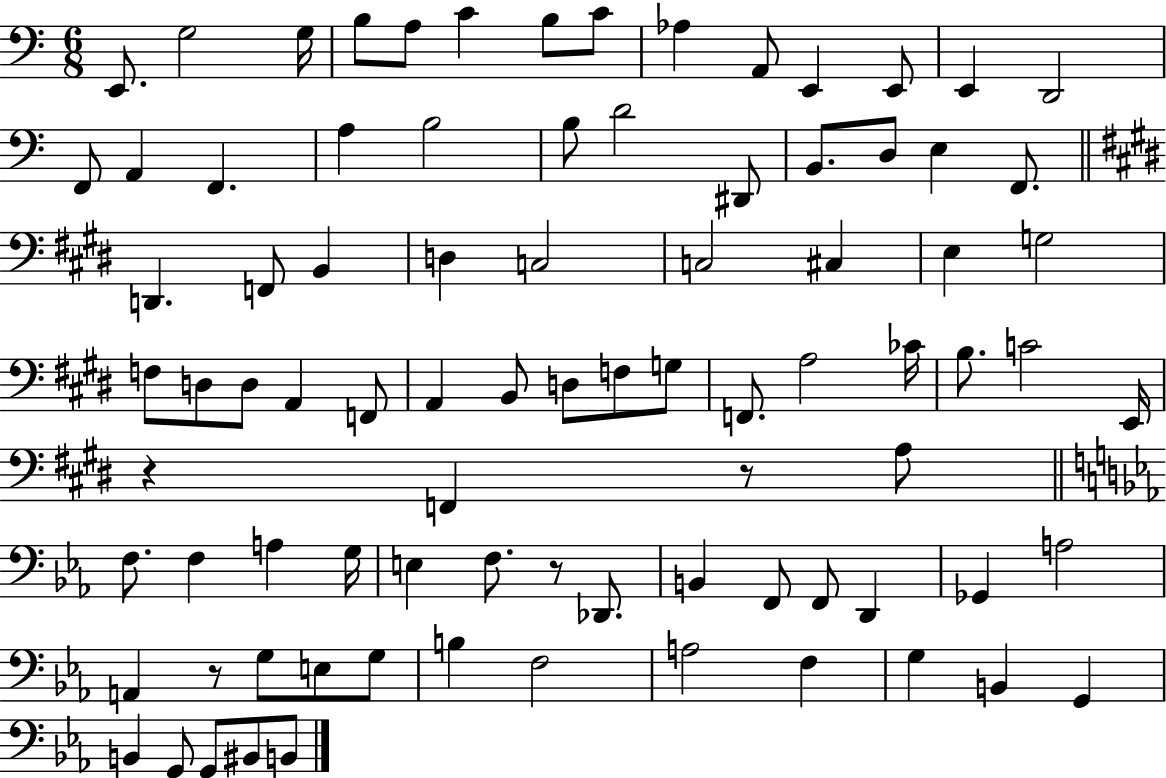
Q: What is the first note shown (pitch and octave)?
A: E2